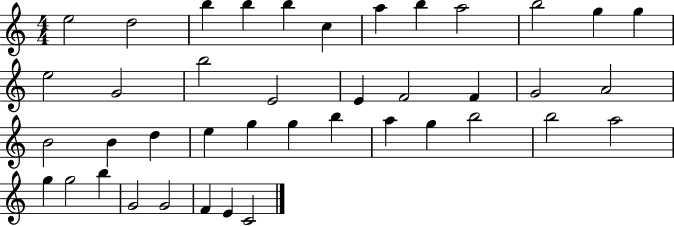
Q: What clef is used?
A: treble